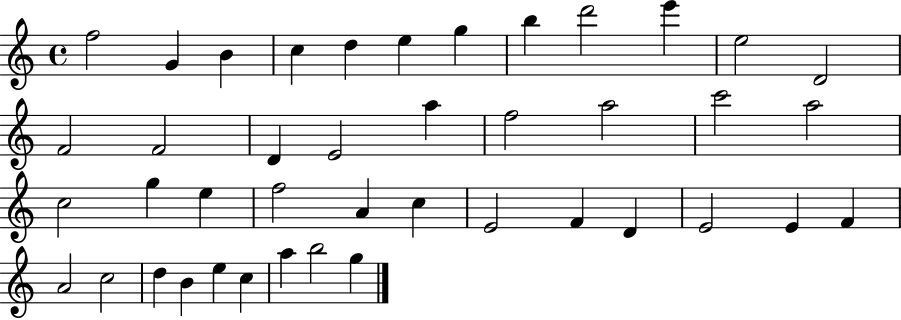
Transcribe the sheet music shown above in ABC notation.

X:1
T:
M:C
L:1/8
K:C
f4 G2 B2 | c2 d2 e2 g2 | b2 d'4 e'2 | e4 D4 |
F4 F4 | D2 E4 a2 | f4 a4 | c'4 a4 |
c4 g2 e2 | f4 A2 c2 | E4 F2 D2 | E4 E2 F2 |
A4 c4 | d2 B2 e2 c2 | a2 b4 g2 |]